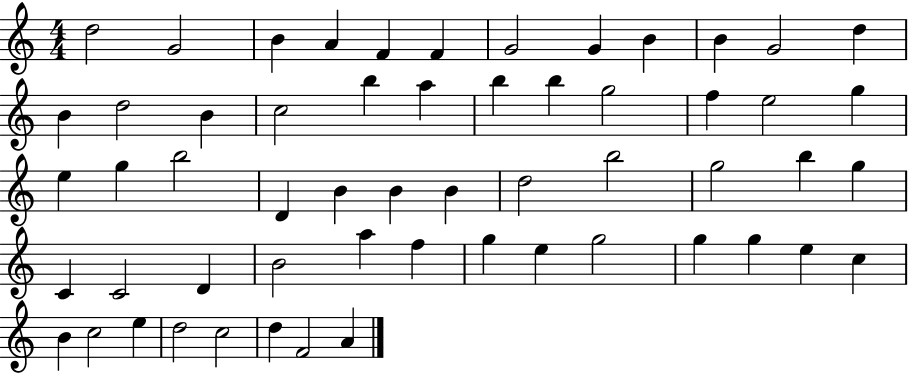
{
  \clef treble
  \numericTimeSignature
  \time 4/4
  \key c \major
  d''2 g'2 | b'4 a'4 f'4 f'4 | g'2 g'4 b'4 | b'4 g'2 d''4 | \break b'4 d''2 b'4 | c''2 b''4 a''4 | b''4 b''4 g''2 | f''4 e''2 g''4 | \break e''4 g''4 b''2 | d'4 b'4 b'4 b'4 | d''2 b''2 | g''2 b''4 g''4 | \break c'4 c'2 d'4 | b'2 a''4 f''4 | g''4 e''4 g''2 | g''4 g''4 e''4 c''4 | \break b'4 c''2 e''4 | d''2 c''2 | d''4 f'2 a'4 | \bar "|."
}